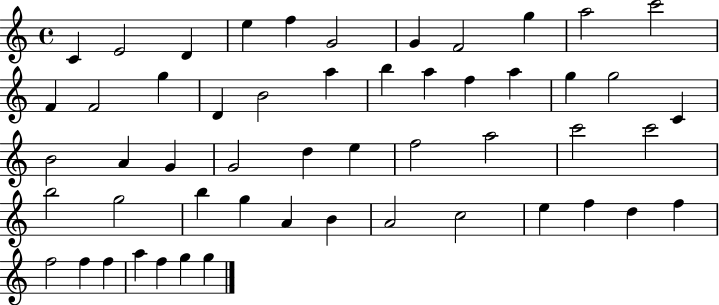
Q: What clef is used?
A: treble